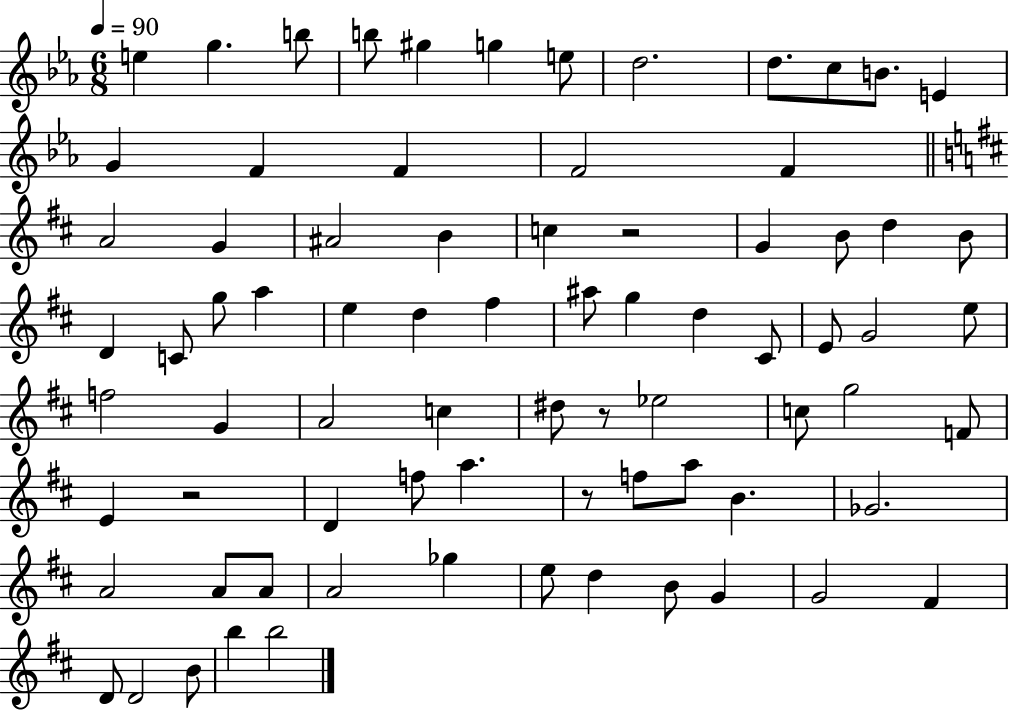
E5/q G5/q. B5/e B5/e G#5/q G5/q E5/e D5/h. D5/e. C5/e B4/e. E4/q G4/q F4/q F4/q F4/h F4/q A4/h G4/q A#4/h B4/q C5/q R/h G4/q B4/e D5/q B4/e D4/q C4/e G5/e A5/q E5/q D5/q F#5/q A#5/e G5/q D5/q C#4/e E4/e G4/h E5/e F5/h G4/q A4/h C5/q D#5/e R/e Eb5/h C5/e G5/h F4/e E4/q R/h D4/q F5/e A5/q. R/e F5/e A5/e B4/q. Gb4/h. A4/h A4/e A4/e A4/h Gb5/q E5/e D5/q B4/e G4/q G4/h F#4/q D4/e D4/h B4/e B5/q B5/h